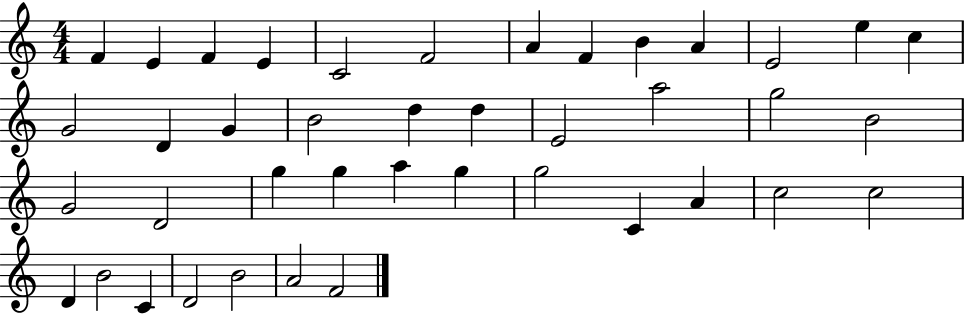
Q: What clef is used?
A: treble